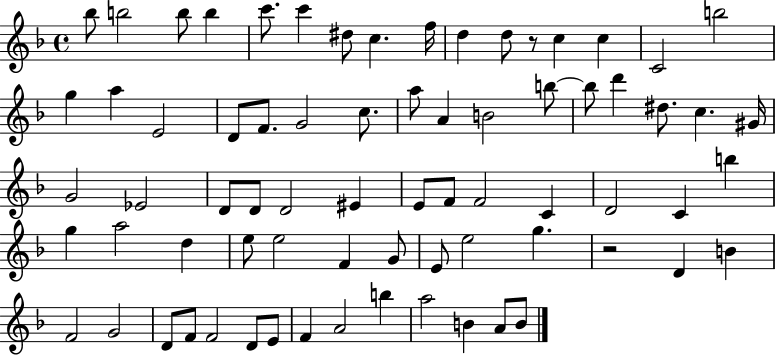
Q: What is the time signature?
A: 4/4